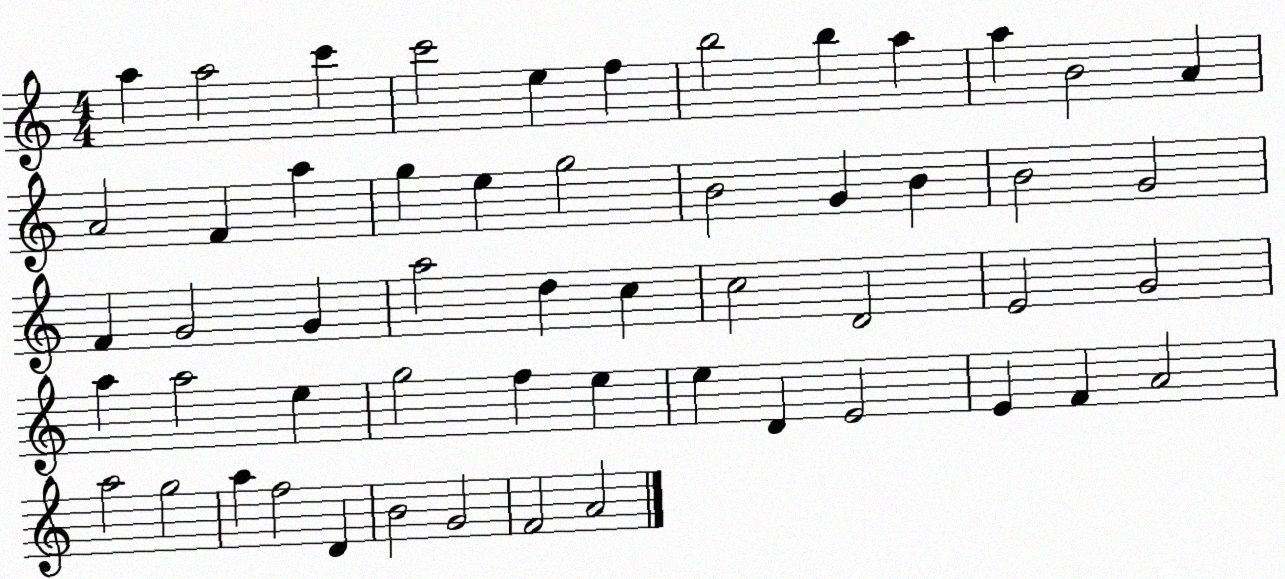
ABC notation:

X:1
T:
M:4/4
L:1/8
K:C
a2 a4 c'2 | c'4 e2 f2 | b4 b2 a2 | a2 B4 A2 |
A4 F2 a2 | g2 e2 g4 | B4 G2 B2 | B4 G4 |
F2 G4 G2 | a4 d2 c2 | c4 D4 | E4 G4 |
a2 a4 e2 | g4 f2 e2 | e2 D2 E4 | E2 F2 A4 |
a4 g4 | a2 f4 D2 | B4 G4 | F4 A4 |]